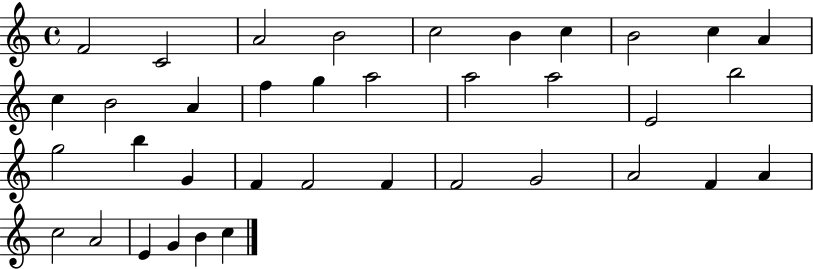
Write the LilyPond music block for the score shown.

{
  \clef treble
  \time 4/4
  \defaultTimeSignature
  \key c \major
  f'2 c'2 | a'2 b'2 | c''2 b'4 c''4 | b'2 c''4 a'4 | \break c''4 b'2 a'4 | f''4 g''4 a''2 | a''2 a''2 | e'2 b''2 | \break g''2 b''4 g'4 | f'4 f'2 f'4 | f'2 g'2 | a'2 f'4 a'4 | \break c''2 a'2 | e'4 g'4 b'4 c''4 | \bar "|."
}